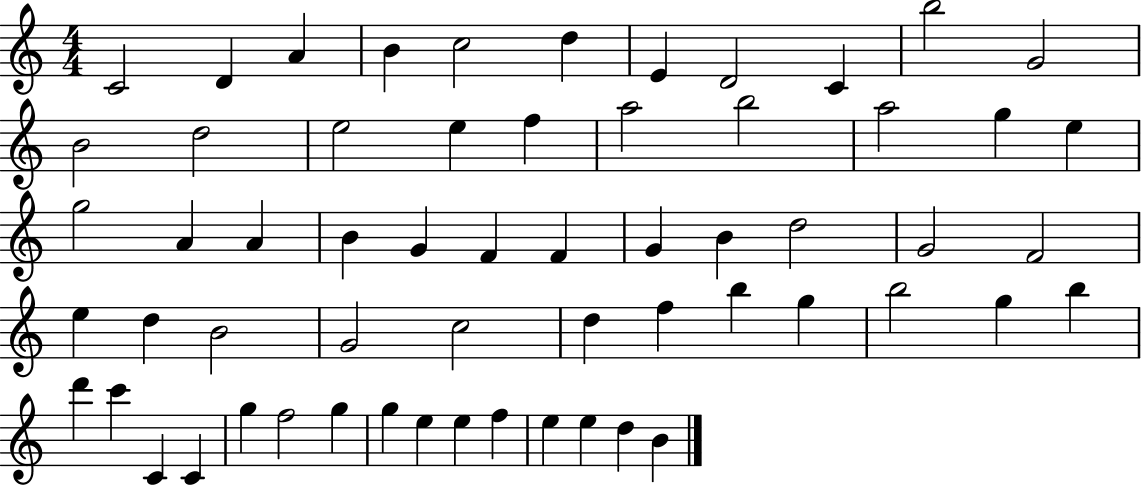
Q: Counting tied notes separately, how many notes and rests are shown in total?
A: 60